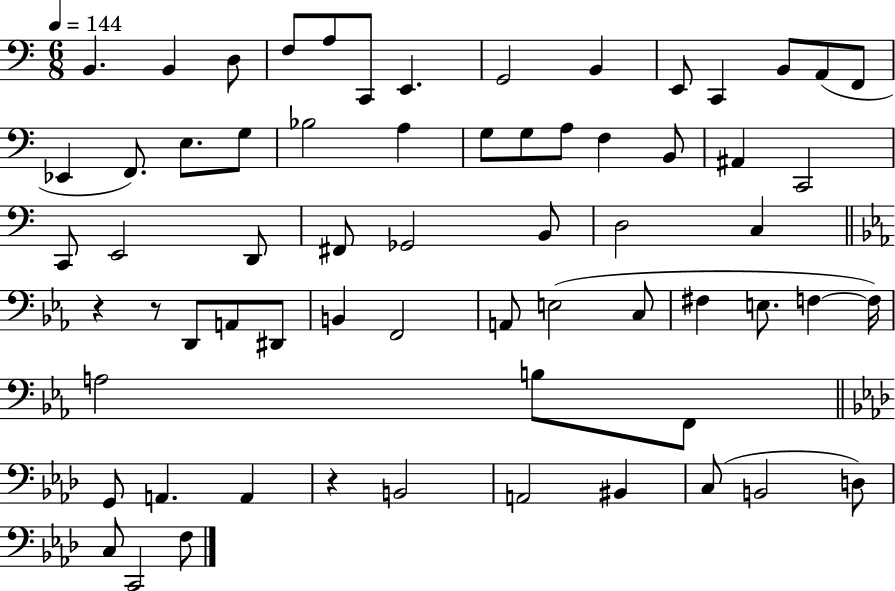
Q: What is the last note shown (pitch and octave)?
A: F3